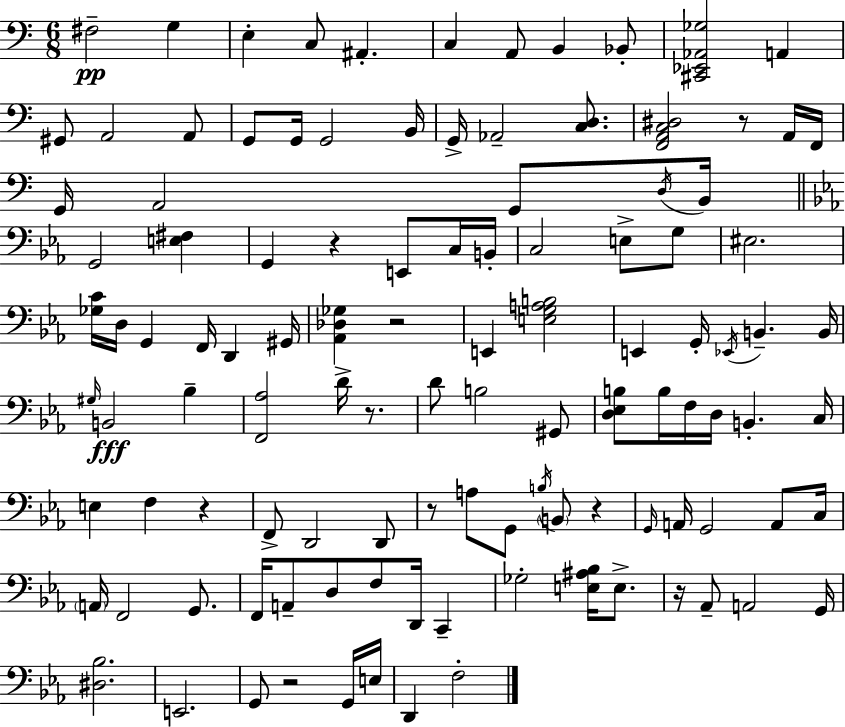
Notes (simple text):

F#3/h G3/q E3/q C3/e A#2/q. C3/q A2/e B2/q Bb2/e [C#2,Eb2,Ab2,Gb3]/h A2/q G#2/e A2/h A2/e G2/e G2/s G2/h B2/s G2/s Ab2/h [C3,D3]/e. [F2,A2,C3,D#3]/h R/e A2/s F2/s G2/s A2/h G2/e {D3/s} B2/s G2/h [E3,F#3]/q G2/q R/q E2/e C3/s B2/s C3/h E3/e G3/e E#3/h. [Gb3,C4]/s D3/s G2/q F2/s D2/q G#2/s [Ab2,Db3,Gb3]/q R/h E2/q [E3,G3,A3,B3]/h E2/q G2/s {Eb2/s} B2/q. B2/s {G#3/s} B2/h Bb3/q [F2,Ab3]/h D4/s R/e. D4/e B3/h G#2/e [D3,Eb3,B3]/e B3/s F3/s D3/s B2/q. C3/s E3/q F3/q R/q F2/e D2/h D2/e R/e A3/e G2/e {B3/s} B2/e R/q {G2/s} A2/s G2/h A2/e C3/s A2/s F2/h G2/e. F2/s A2/e D3/e F3/e D2/s C2/q Gb3/h [E3,A#3,Bb3]/s E3/e. R/s Ab2/e A2/h G2/s [D#3,Bb3]/h. E2/h. G2/e R/h G2/s E3/s D2/q F3/h